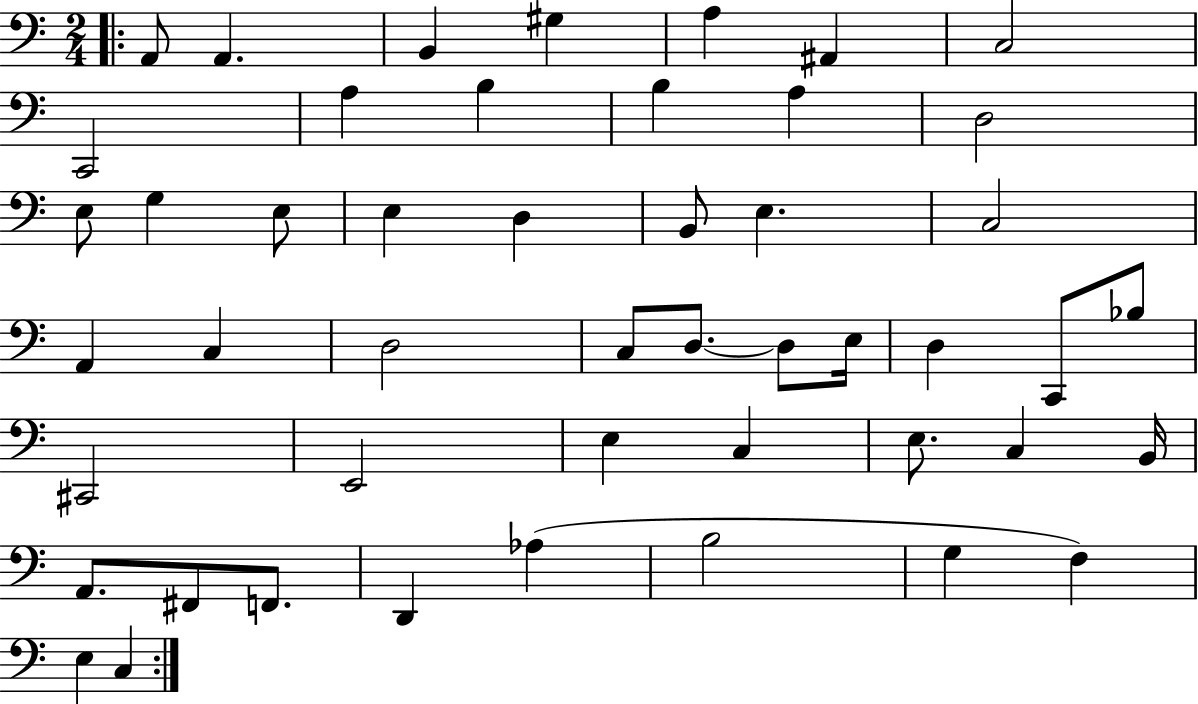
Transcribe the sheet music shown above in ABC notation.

X:1
T:
M:2/4
L:1/8
K:C clef=bass
|: A,, A,,3 | B,,2 ^G,2 | A,2 ^A,,2 | C,4 |
C,,4 | A,2 B,2 | B,2 A,2 | D,4 |
E, G,2 E, | E,2 D,2 | B,, E,3 | C,4 |
A,,2 C,2 | D,4 | C, D,3/2- D, E,/2 | D,2 C,, _B, |
^C,,4 | E,,4 | E,2 C,2 | E,3/2 C,2 B,,/2 |
A,,3/2 ^F,, =F,,3/2 | D,,2 (_A,2 | B,4 | G,2 F,2) |
E,2 C,2 :|